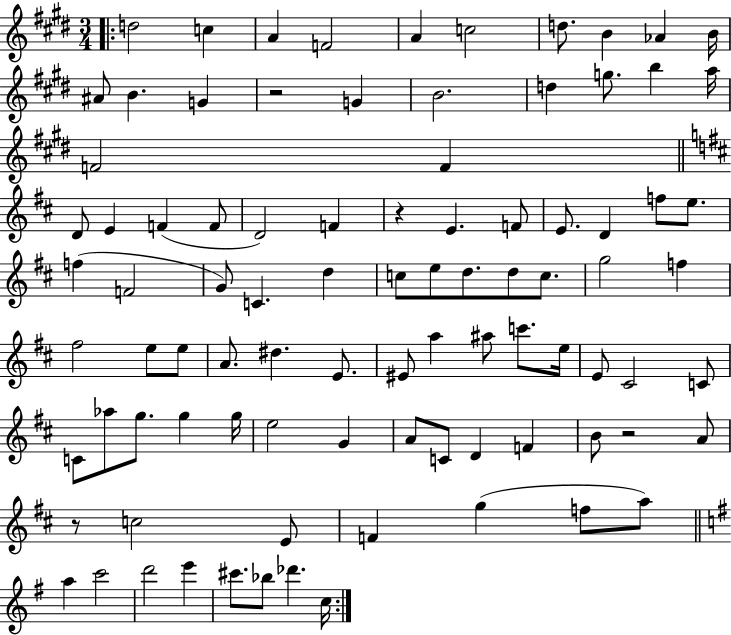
D5/h C5/q A4/q F4/h A4/q C5/h D5/e. B4/q Ab4/q B4/s A#4/e B4/q. G4/q R/h G4/q B4/h. D5/q G5/e. B5/q A5/s F4/h F4/q D4/e E4/q F4/q F4/e D4/h F4/q R/q E4/q. F4/e E4/e. D4/q F5/e E5/e. F5/q F4/h G4/e C4/q. D5/q C5/e E5/e D5/e. D5/e C5/e. G5/h F5/q F#5/h E5/e E5/e A4/e. D#5/q. E4/e. E#4/e A5/q A#5/e C6/e. E5/s E4/e C#4/h C4/e C4/e Ab5/e G5/e. G5/q G5/s E5/h G4/q A4/e C4/e D4/q F4/q B4/e R/h A4/e R/e C5/h E4/e F4/q G5/q F5/e A5/e A5/q C6/h D6/h E6/q C#6/e. Bb5/e Db6/q. C5/s